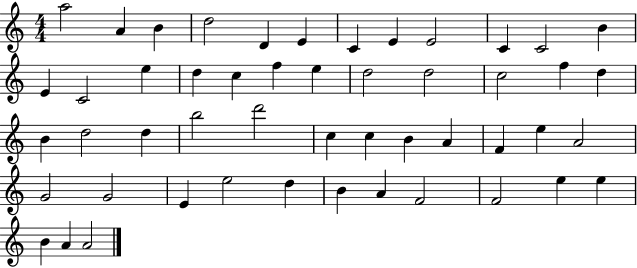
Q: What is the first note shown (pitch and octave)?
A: A5